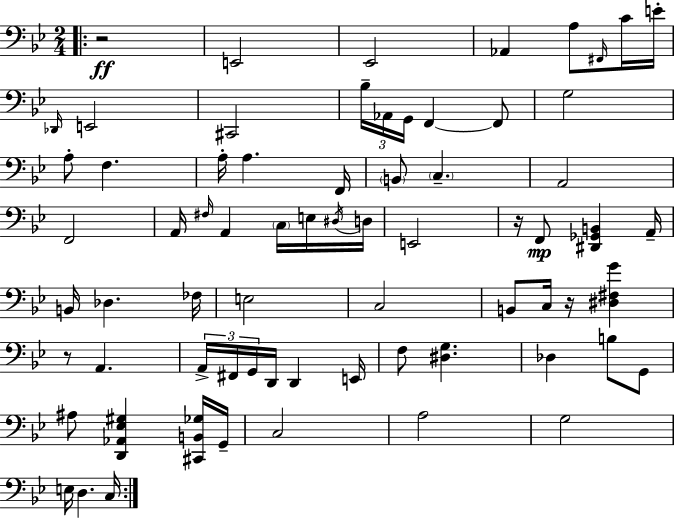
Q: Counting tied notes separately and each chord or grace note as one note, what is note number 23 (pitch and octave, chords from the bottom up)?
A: C3